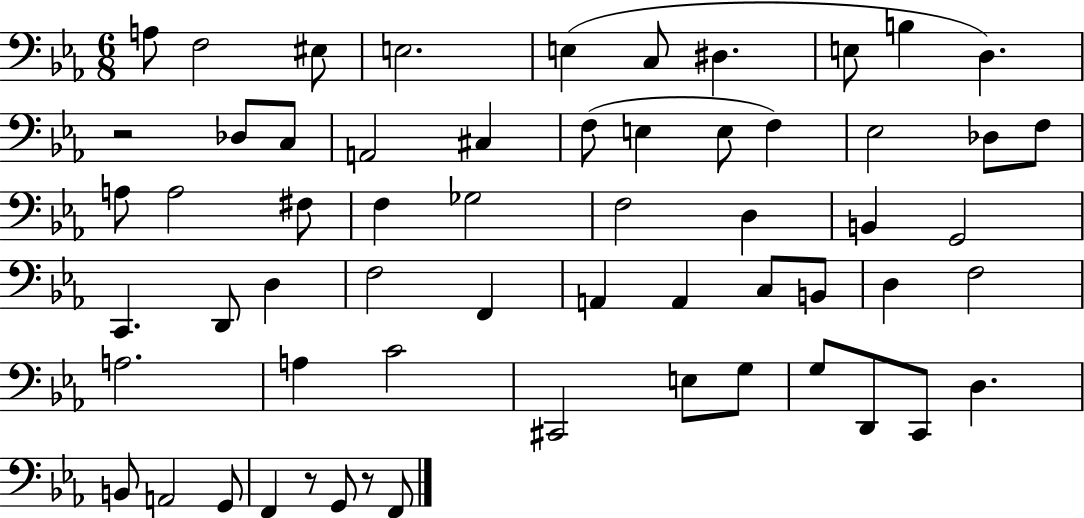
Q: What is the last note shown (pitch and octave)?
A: F2